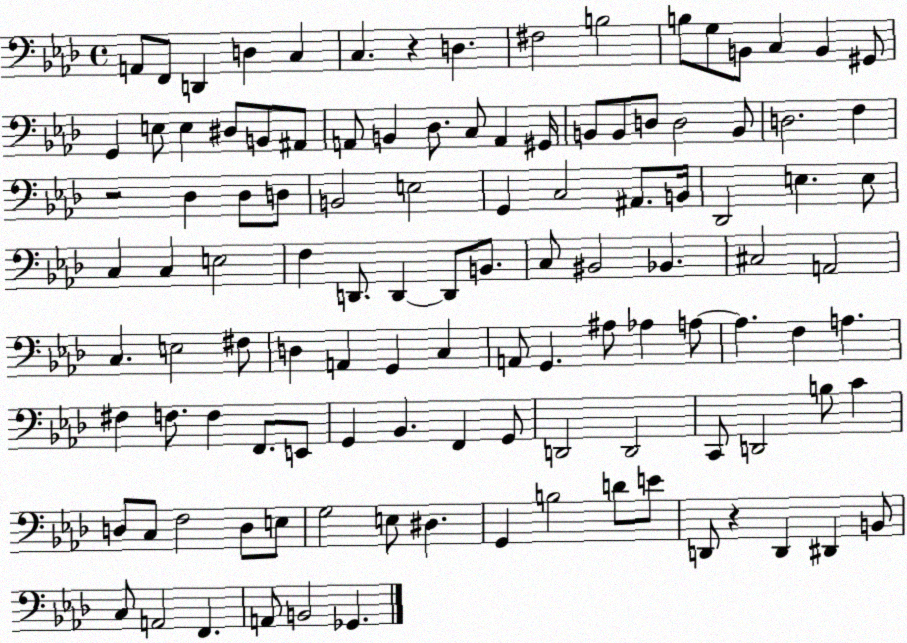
X:1
T:
M:C
L:1/8
K:Ab clef=bass
=A,, F,, =D,,2 =D,2 C,2 | C,3 z2 =D,3 | ^F,4 =B,4 | =B, G, =B,, C,2 =B,,2 ^G,, |
G,,2 =E, =E,2 ^D, =B,, ^A,, | =A,, =B,,2 D,3/2 C, =A,,2 ^G,,/2 | =B,, =B,, =D, =D,4 =B,, | =D,6 F,2 |
z4 D,2 D, =D, | =B,,4 =E,4 | G,,2 C,4 ^A,,3/2 =B,,/2 | D,,4 =E,3 =E, |
C,2 C,2 =E,4 | F,2 =D,,3/2 =D,,2- =D,, =B,,3/2 | C, ^B,,4 _B,,3 | ^C,4 =A,,4 |
C,3 =E,4 ^F, | =D,2 =A,,2 G,,2 C,2 | =A,, G,,3 ^A, _A,2 =A,- | =A,3 F,2 =A,3 |
^F,2 =F,3/2 =F,2 =F,,3/2 =E,, | G,,2 B,,3 F,,2 G,, | =D,,4 =D,,4 | C,, =D,,4 =B, C2 |
=D, C, F,4 =D, =E, | G,4 =E, ^D,3 | G,,2 =B,4 =D =E | =D,, z2 =D,,2 ^D,,2 =B,, |
C, =A,,4 F,,3 | =A,, =B,,4 _G,,3 |]